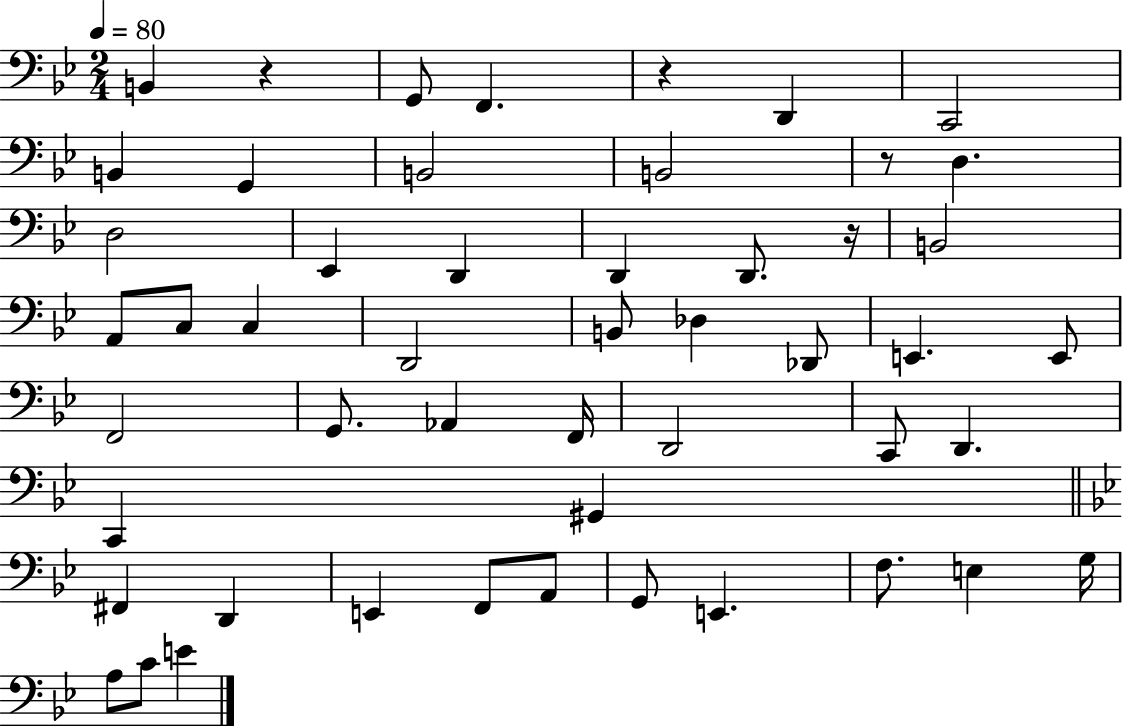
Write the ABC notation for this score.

X:1
T:
M:2/4
L:1/8
Q:1/4=80
K:Bb clef=bass
=B,,2 z2 | G,, F,,3 | z2 D,,2 | C,,4 |
=B,,2 G,,2 | =B,,4 | =B,,4 | z D,3 |
D,4 | E,,2 D,,2 | D,,2 D,,3/2 z/2 | =B,,4 |
A,, C, C,2 | D,,4 | =B,, _D,2 _D,, | =E,,3 =E,, |
F,,4 | G,,3/2 _A,,2 F,,/2 | D,,4 | C,, D,,3 |
C,,2 ^G,,2 ||
K:Bb clef=bass
^F,,2 D,,2 | =E,,2 F,, A,, | G,, =E,,3 | F,3/2 =E,2 G,/2 |
A, C =E2 |]